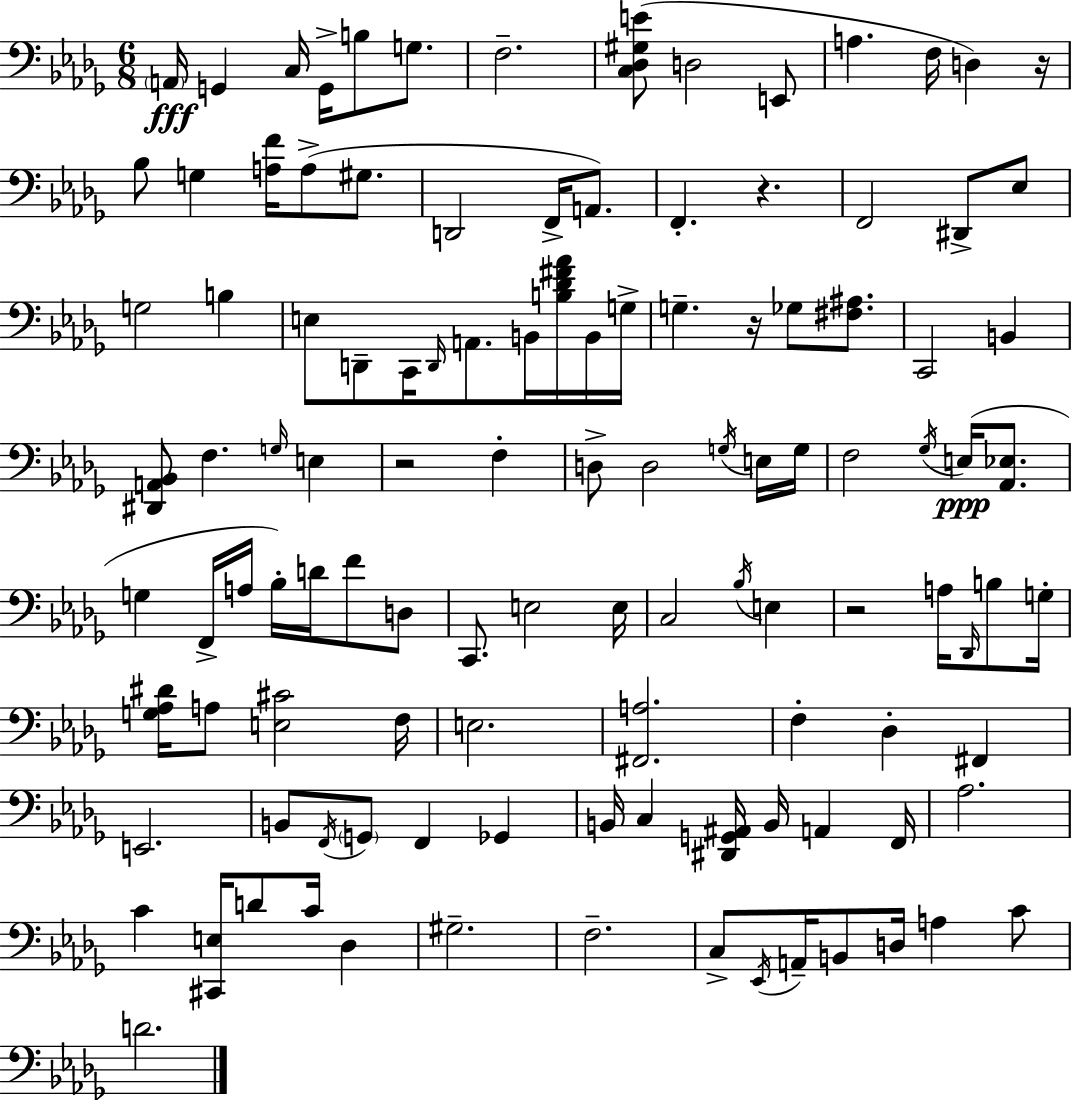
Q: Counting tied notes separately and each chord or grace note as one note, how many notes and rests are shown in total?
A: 114